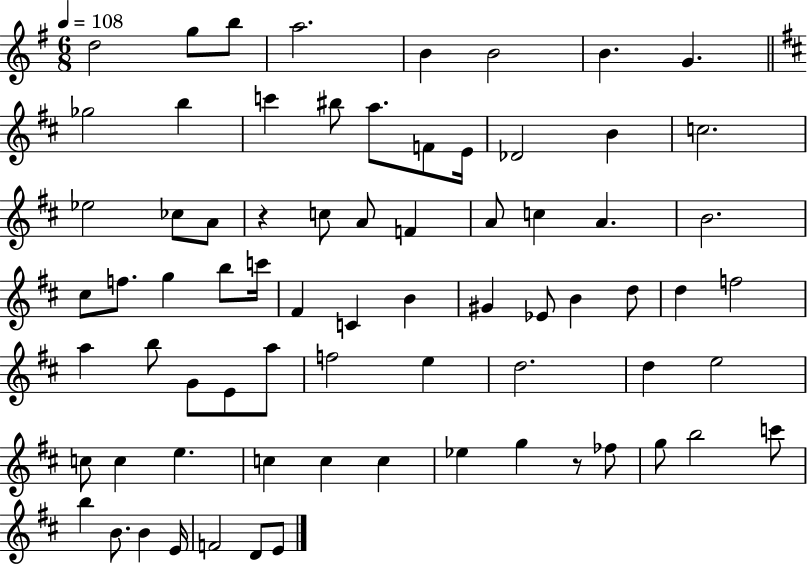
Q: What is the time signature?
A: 6/8